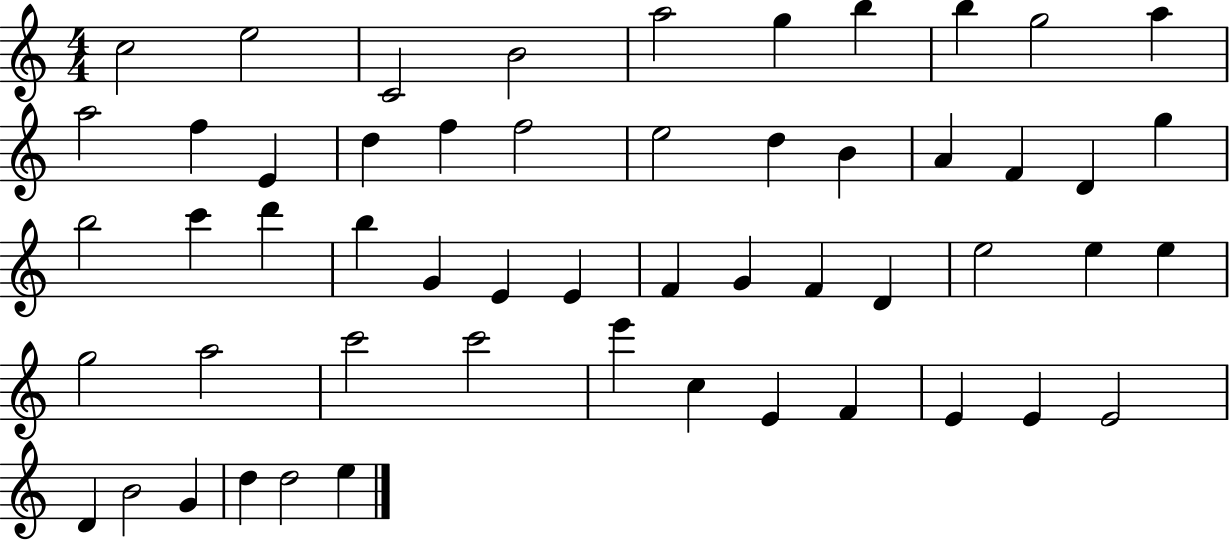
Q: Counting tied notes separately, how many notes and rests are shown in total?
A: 54